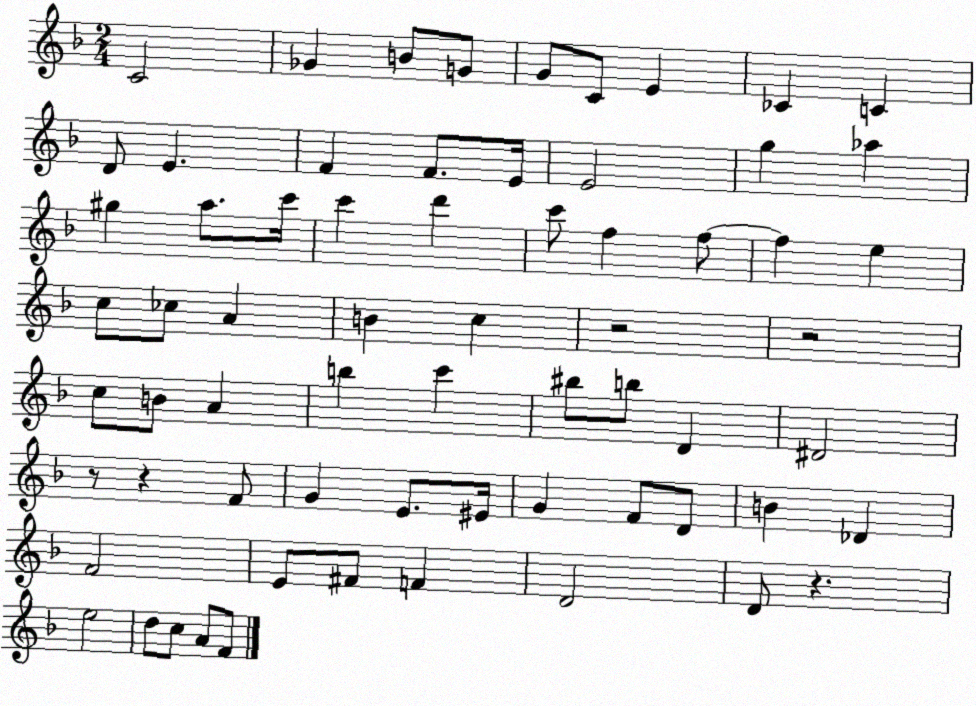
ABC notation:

X:1
T:
M:2/4
L:1/8
K:F
C4 | _G2 =B =G | G C E2 | _C2 =C2 |
D E3 | F2 F3/2 E/2 | E4 | g2 _a2 |
^g2 a3/2 c'/2 | c'2 d'2 | c' f2 f- | f2 e2 |
c _c A2 | =B2 c2 | z4 | z4 |
c =B A2 | =b2 c'2 | ^b =b D2 | ^D4 |
z z2 F | G2 E3/2 ^E/2 | G2 F D | =B2 _D2 |
F4 | E ^F =F2 | D4 | D z3 |
e4 | d c A F |]